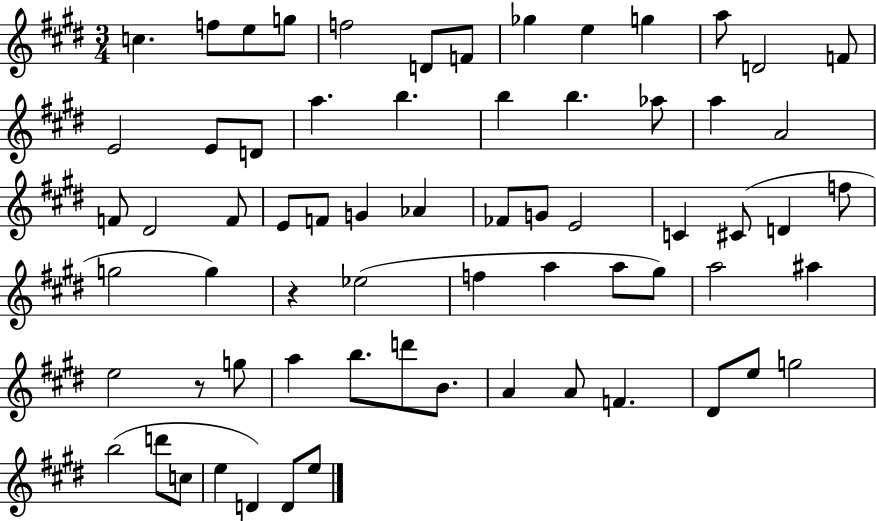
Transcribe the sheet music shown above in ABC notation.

X:1
T:
M:3/4
L:1/8
K:E
=c3 =f e =g | =f4 =D =F | _g2 e2 =g2 | a =D4 =F |
E4 E =D | a3 b3 | b2 b3 _a | a2 A4 |
=F D4 =F | E =F =G2 _A2 | _F =G E4 | =C2 (^C =D2 =f |
=g4 =g2) | z2 (_e4 | =f2 a2 a g) | a4 ^a2 |
e4 z =g | a2 b3/2 =d' B3/2 | A2 A =F3 | D e =g4 |
(b4 =d' =c | e2 =D2) =D e |]